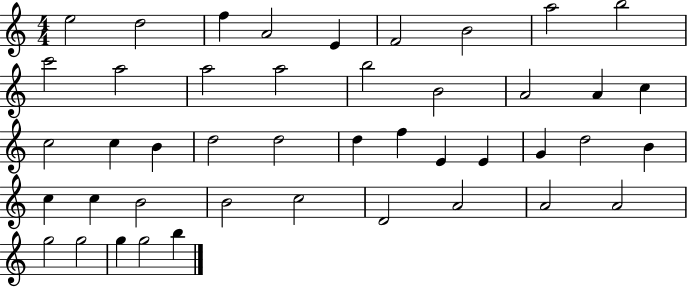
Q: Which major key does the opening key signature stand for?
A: C major